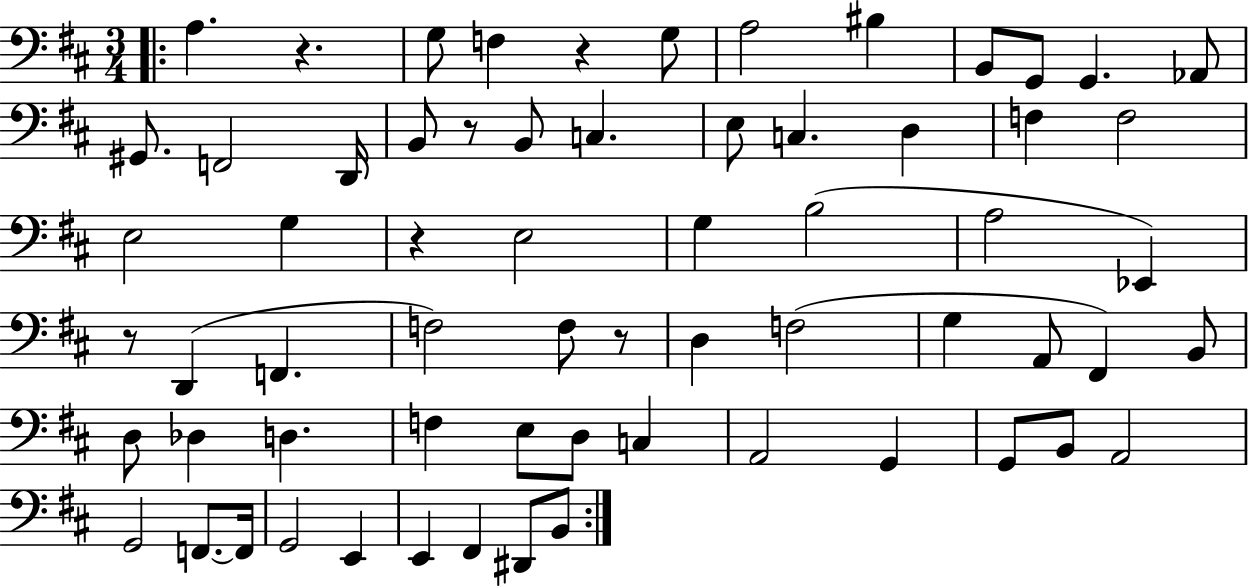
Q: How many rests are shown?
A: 6